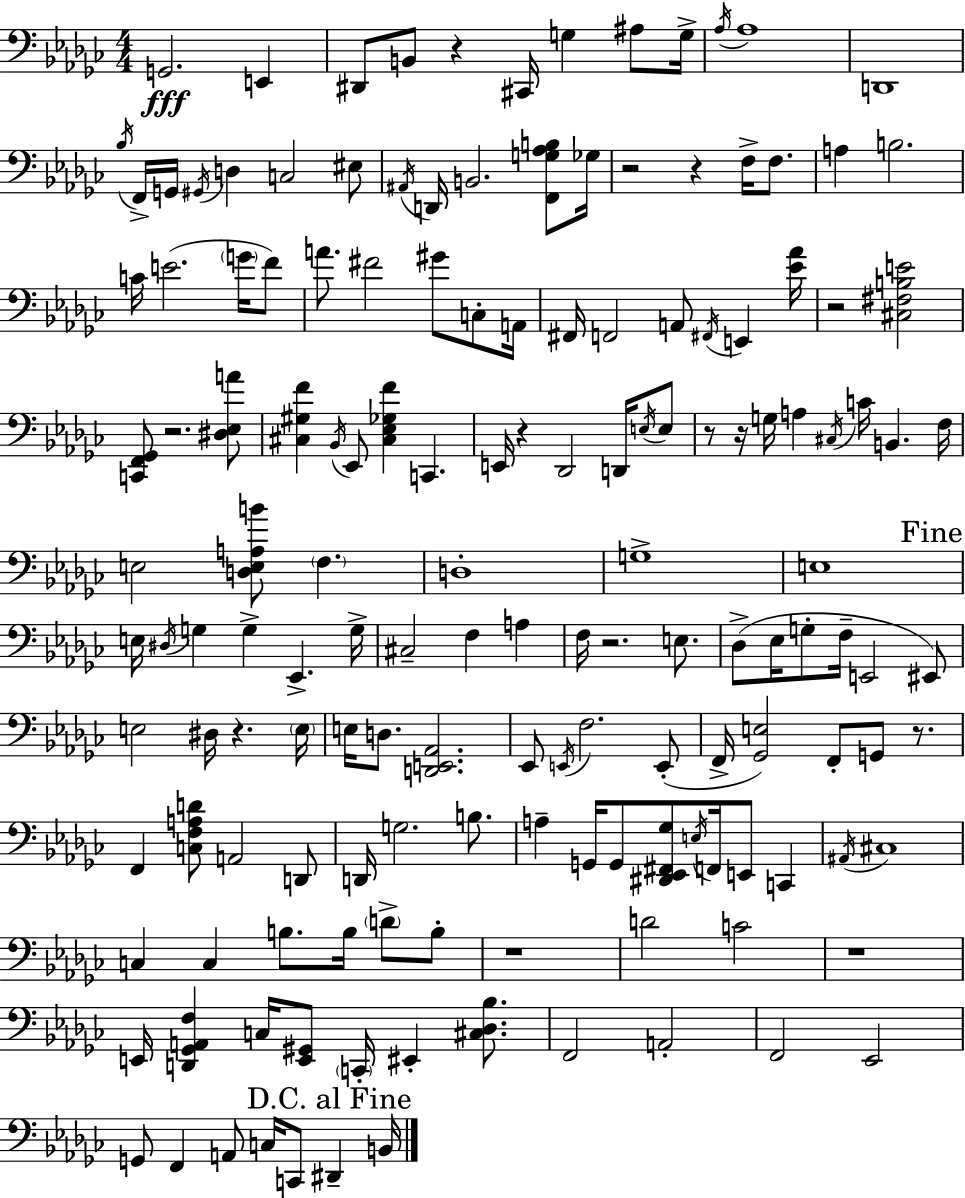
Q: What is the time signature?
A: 4/4